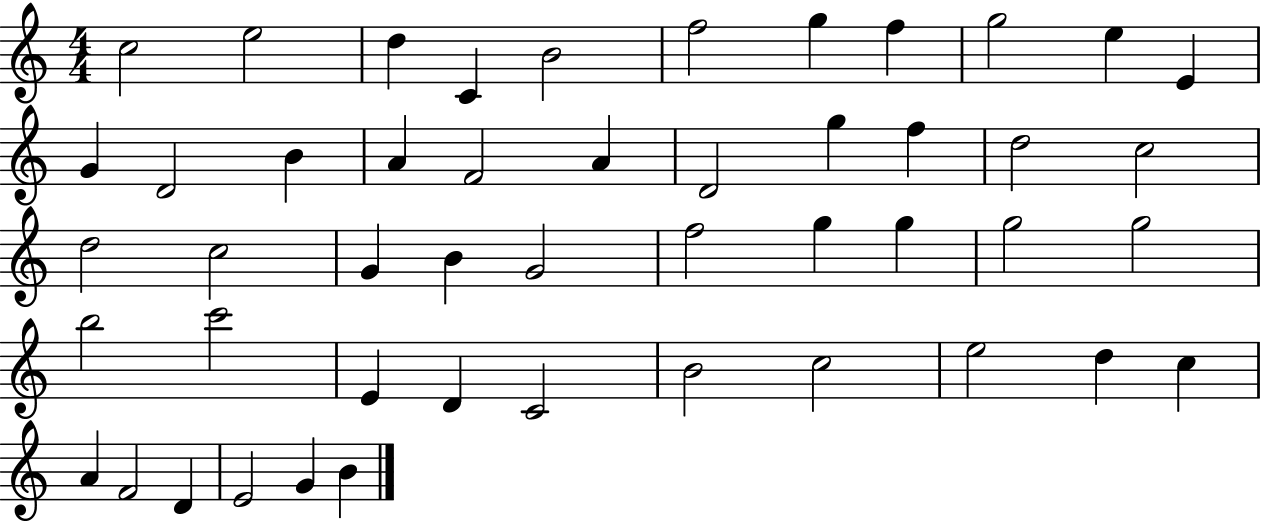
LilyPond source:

{
  \clef treble
  \numericTimeSignature
  \time 4/4
  \key c \major
  c''2 e''2 | d''4 c'4 b'2 | f''2 g''4 f''4 | g''2 e''4 e'4 | \break g'4 d'2 b'4 | a'4 f'2 a'4 | d'2 g''4 f''4 | d''2 c''2 | \break d''2 c''2 | g'4 b'4 g'2 | f''2 g''4 g''4 | g''2 g''2 | \break b''2 c'''2 | e'4 d'4 c'2 | b'2 c''2 | e''2 d''4 c''4 | \break a'4 f'2 d'4 | e'2 g'4 b'4 | \bar "|."
}